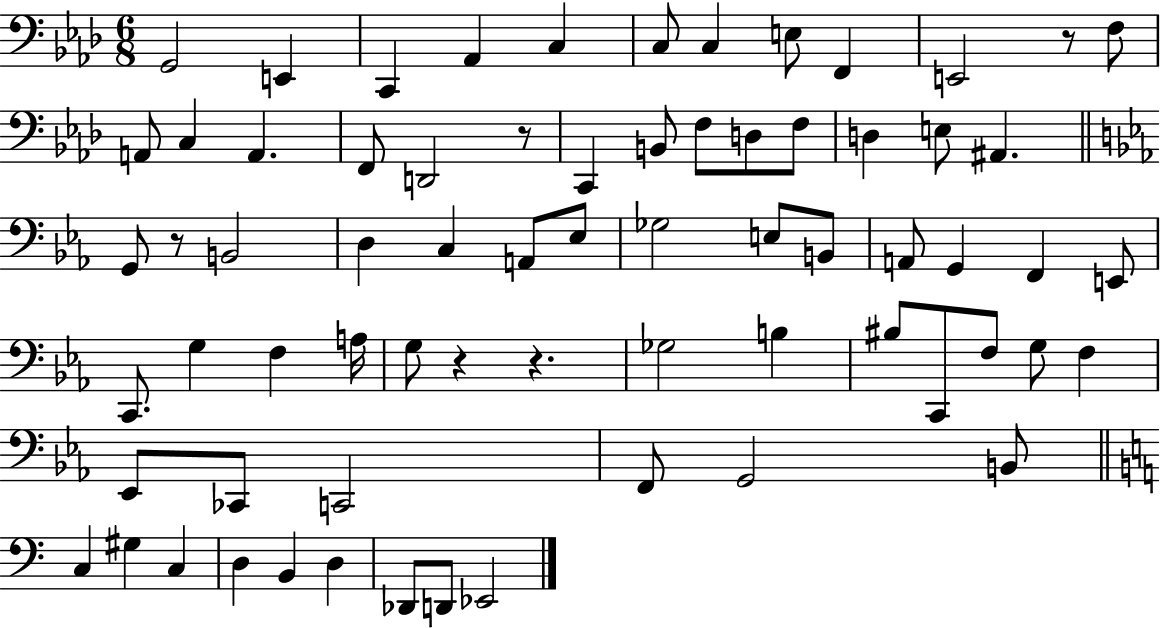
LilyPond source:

{
  \clef bass
  \numericTimeSignature
  \time 6/8
  \key aes \major
  g,2 e,4 | c,4 aes,4 c4 | c8 c4 e8 f,4 | e,2 r8 f8 | \break a,8 c4 a,4. | f,8 d,2 r8 | c,4 b,8 f8 d8 f8 | d4 e8 ais,4. | \break \bar "||" \break \key c \minor g,8 r8 b,2 | d4 c4 a,8 ees8 | ges2 e8 b,8 | a,8 g,4 f,4 e,8 | \break c,8. g4 f4 a16 | g8 r4 r4. | ges2 b4 | bis8 c,8 f8 g8 f4 | \break ees,8 ces,8 c,2 | f,8 g,2 b,8 | \bar "||" \break \key c \major c4 gis4 c4 | d4 b,4 d4 | des,8 d,8 ees,2 | \bar "|."
}